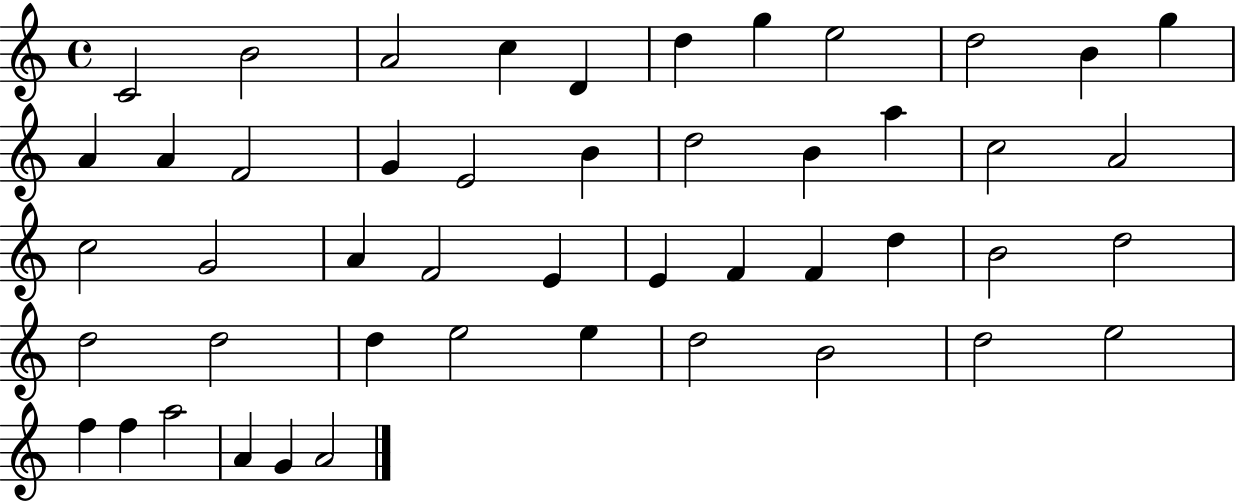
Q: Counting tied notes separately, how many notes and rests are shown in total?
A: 48